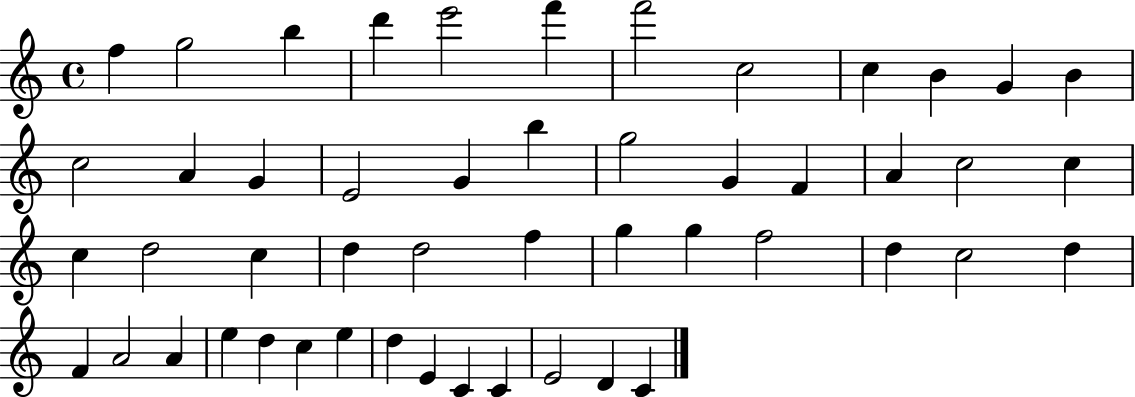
F5/q G5/h B5/q D6/q E6/h F6/q F6/h C5/h C5/q B4/q G4/q B4/q C5/h A4/q G4/q E4/h G4/q B5/q G5/h G4/q F4/q A4/q C5/h C5/q C5/q D5/h C5/q D5/q D5/h F5/q G5/q G5/q F5/h D5/q C5/h D5/q F4/q A4/h A4/q E5/q D5/q C5/q E5/q D5/q E4/q C4/q C4/q E4/h D4/q C4/q